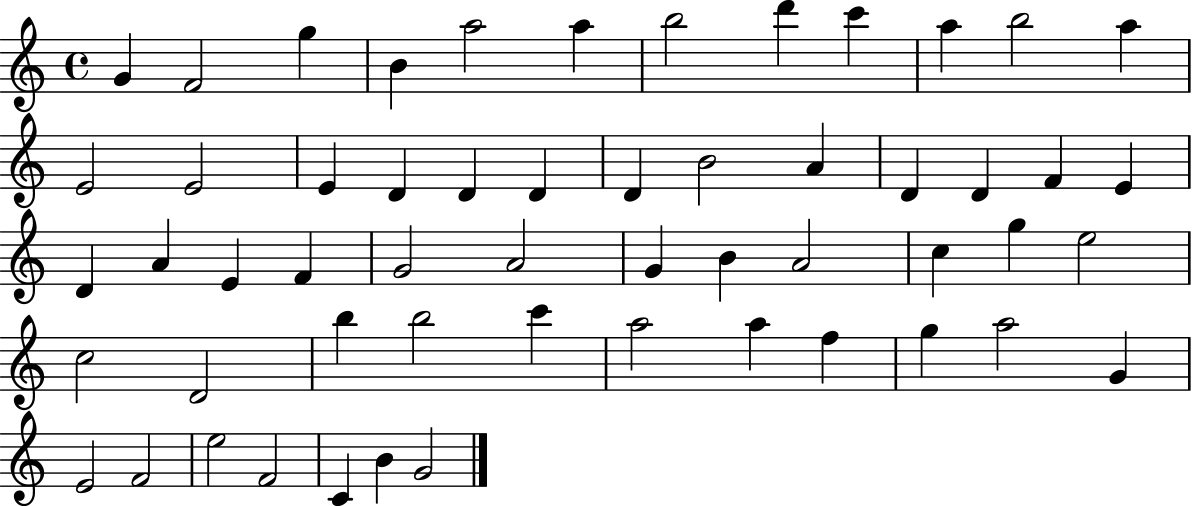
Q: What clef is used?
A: treble